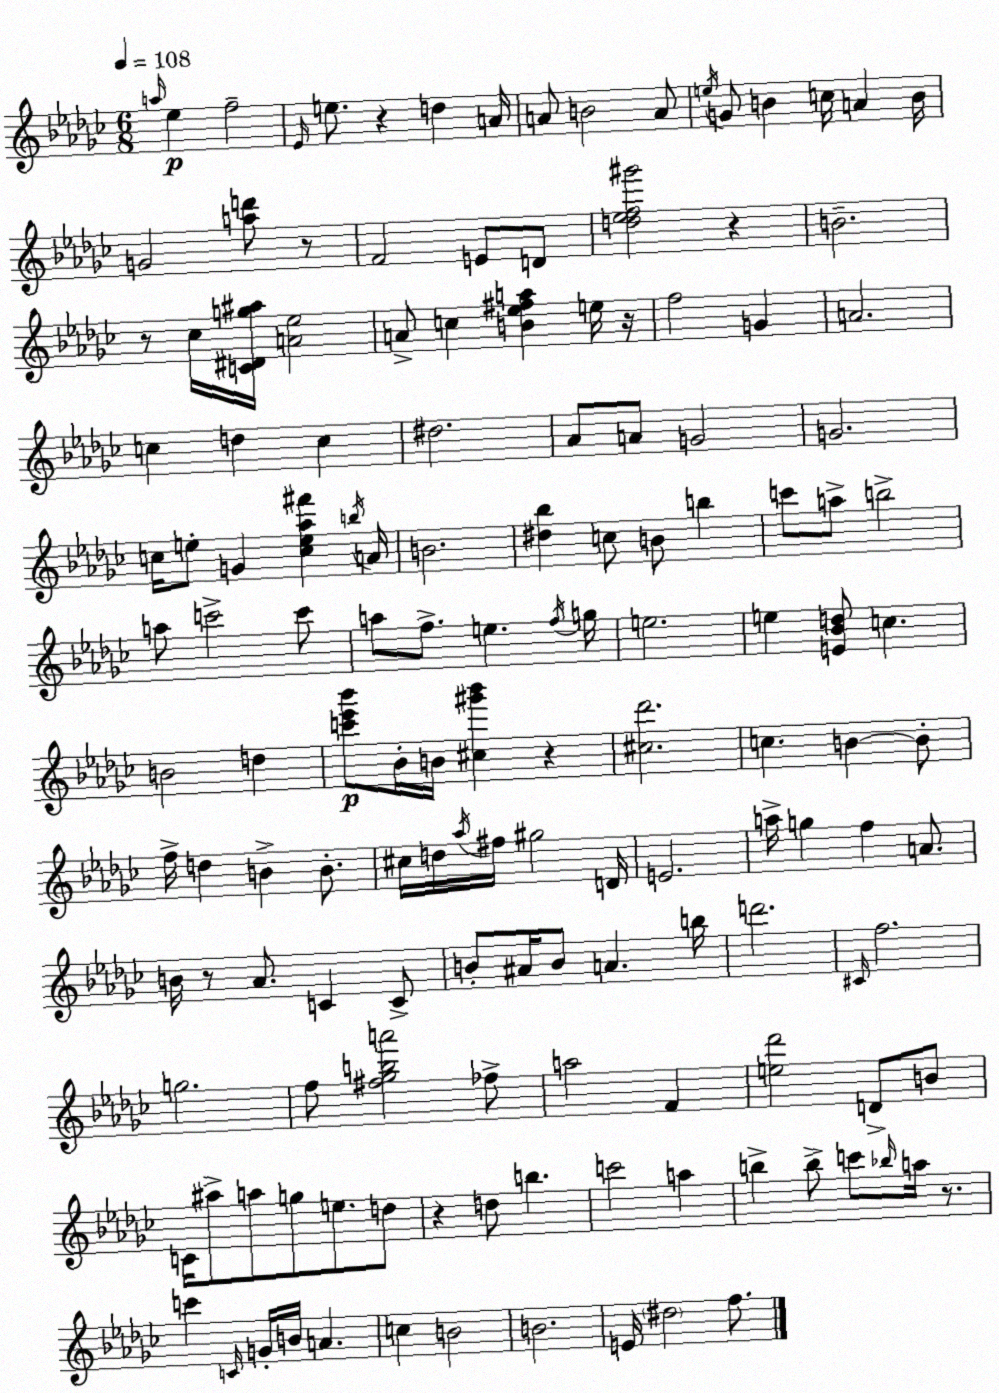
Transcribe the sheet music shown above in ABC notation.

X:1
T:
M:6/8
L:1/8
Q:1/4=108
K:Ebm
{=a/2} !p!e2 !tenuto!f4 | {E/2} =e3/2 z2 =d2 =A/2 | =A =B4 =A | {/=e/2} =G =B2 =c/2 =A2 =B/2 |
=G4 [=a=d'] z | F4 =E =D | [=def^g']4 z2 | !tenuto!=B6 |
z c/2 [=C^D=g^a]/2 [=Ae]4 | !accent!=A =c2 [=Be^f=a]2 =e/2 z/2 | f4 =G2 | =A6 |
=c2 =d2 =c2 | ^d6 | A =A =G4 | =G6 |
=c/2 .=e =G2 [=c=ea^f']2 {/=b/2} =A/2 | =B6 | [^db]2 =c =B =b2 | =c' !accent!=a !accent!=b4 |
=a !accent!=c'4 =c' | =a !accent!f3/2 =e3 {/f/2} =g/2 | =e6 | =e2 [=EB=d] =c3 |
=B4 =d2 | !p![=c'e'b'] .B/2 =B/2 [^c^g'_b']2 z2 | [^cd']6 | =c3 =B2- .=B |
!accent!f/2 =d2 !accent!=B2 .=B3/2 | ^c/2 =d/2 {/a/2} ^f/2 ^g4 =D/2 | =E6 | !accent!=a/2 =g2 f2 =A3/2 |
=B/2 z A3/2 =C2 !accent!=C | .=B ^A/2 =B =A3 =b/2 | =d'6 | {^C/2} f6 |
=g6 | f [^fg=b=a']4 !accent!_f | =a4 F2 | [=ed']4 !accent!=D =B |
=C/2 !accent!^a =a =g =e3/2 =d | z2 =d =b3 | =c'4 =a2 | !accent!=b2 !accent!=b =c' {_b/2} =a/2 z3/2 |
=c'2 {=C/2} .=G/2 =B/2 =A3 | =c2 =B4 | =B6 | =E/2 ^d4 f3/2 |]